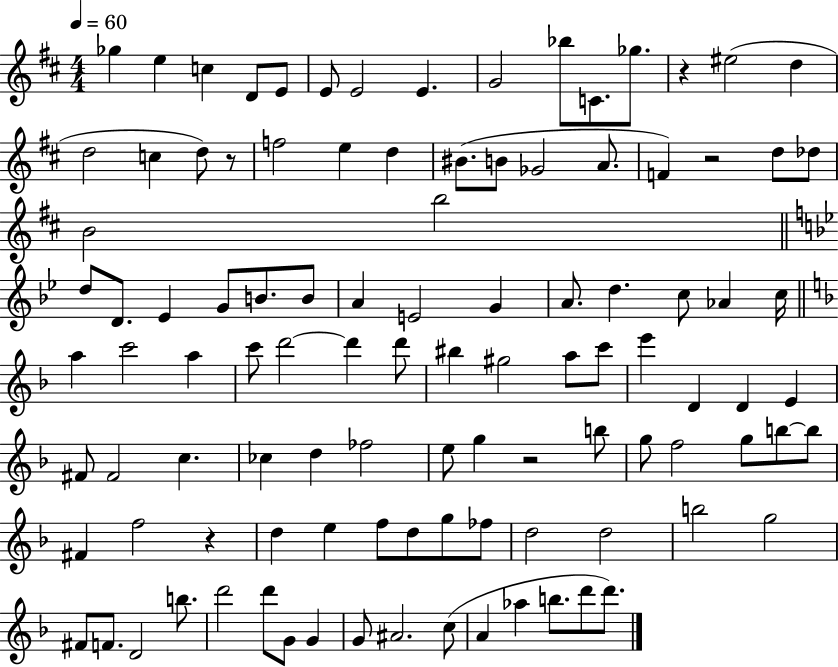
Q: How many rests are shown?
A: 5